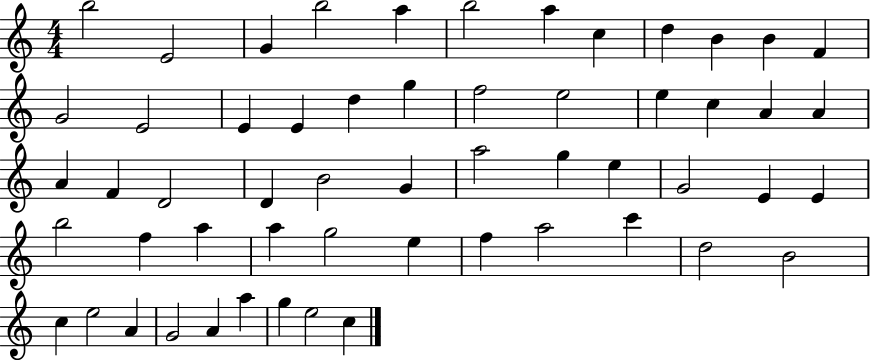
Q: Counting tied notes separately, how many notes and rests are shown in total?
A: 56